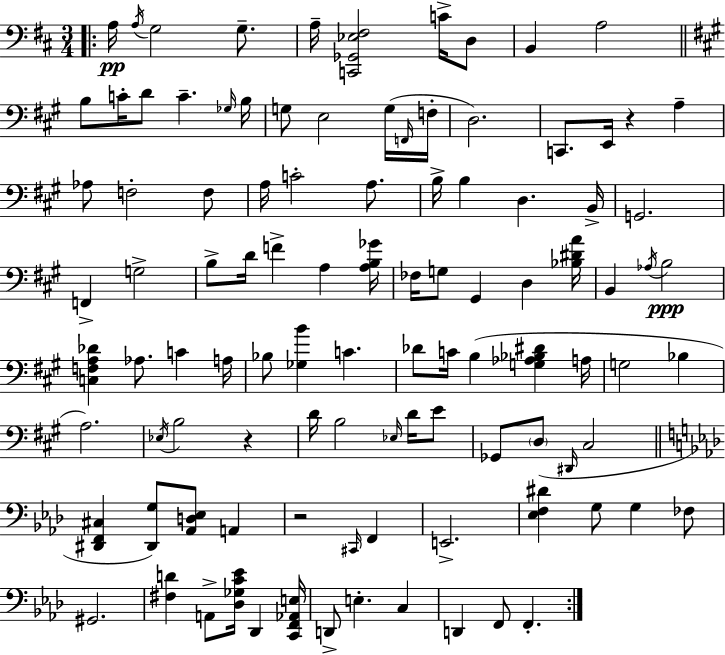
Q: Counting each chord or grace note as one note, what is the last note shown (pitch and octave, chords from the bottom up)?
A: F2